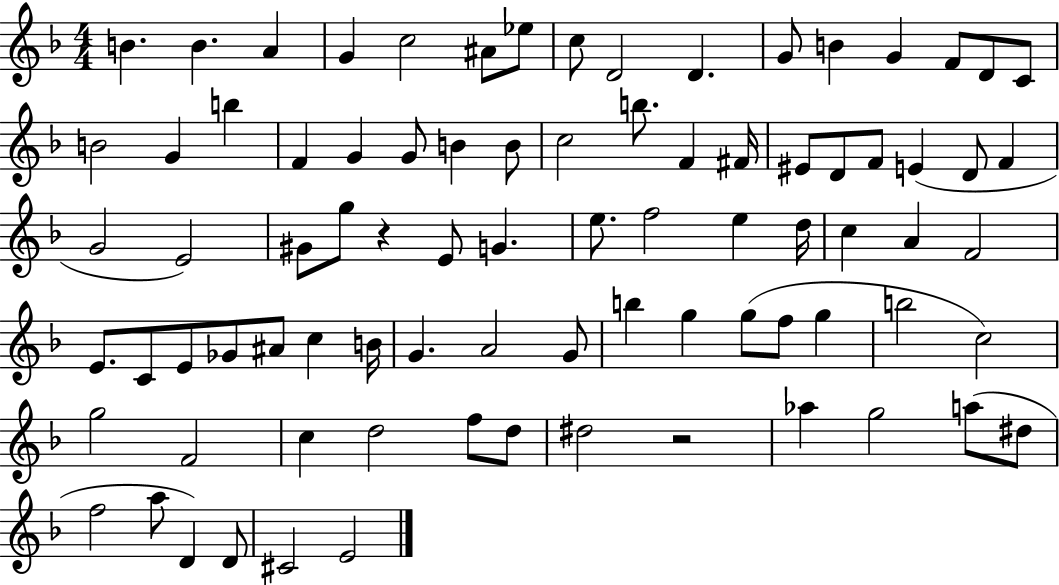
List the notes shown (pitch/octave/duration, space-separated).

B4/q. B4/q. A4/q G4/q C5/h A#4/e Eb5/e C5/e D4/h D4/q. G4/e B4/q G4/q F4/e D4/e C4/e B4/h G4/q B5/q F4/q G4/q G4/e B4/q B4/e C5/h B5/e. F4/q F#4/s E#4/e D4/e F4/e E4/q D4/e F4/q G4/h E4/h G#4/e G5/e R/q E4/e G4/q. E5/e. F5/h E5/q D5/s C5/q A4/q F4/h E4/e. C4/e E4/e Gb4/e A#4/e C5/q B4/s G4/q. A4/h G4/e B5/q G5/q G5/e F5/e G5/q B5/h C5/h G5/h F4/h C5/q D5/h F5/e D5/e D#5/h R/h Ab5/q G5/h A5/e D#5/e F5/h A5/e D4/q D4/e C#4/h E4/h